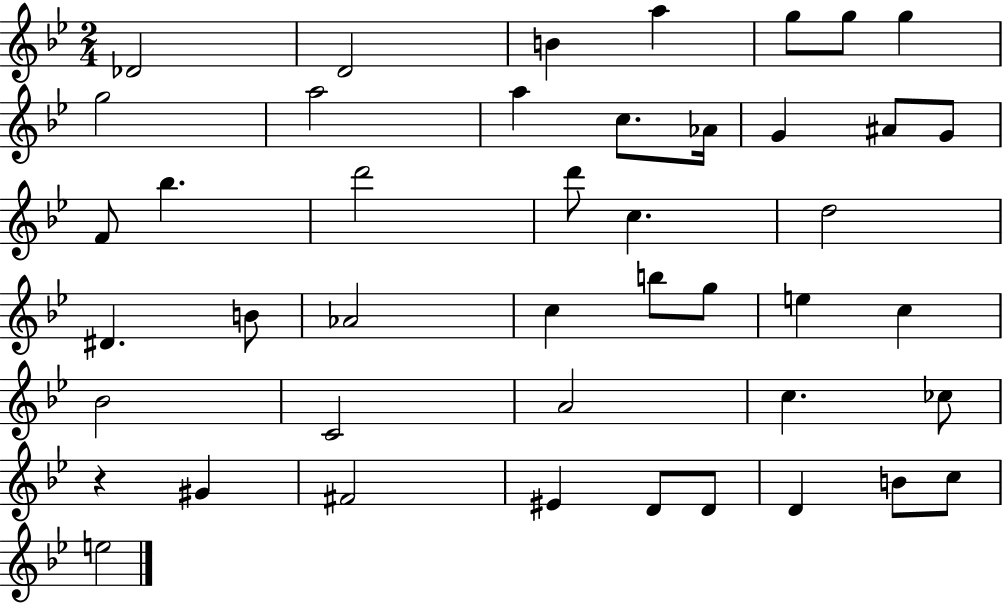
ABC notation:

X:1
T:
M:2/4
L:1/8
K:Bb
_D4 | D4 | =B2 a2 | g g g2 |
g4 | a4 | a2 c3/2 _A/2 | G2 ^A G |
F b3 | d'4 | d' c3 | d4 |
^D3 =B | _A4 | c2 =b g | =e2 c2 |
B4 | C4 | A4 | c3 _c |
z2 ^G2 | ^F4 | ^E2 D D | D2 =B c |
=e4 |]